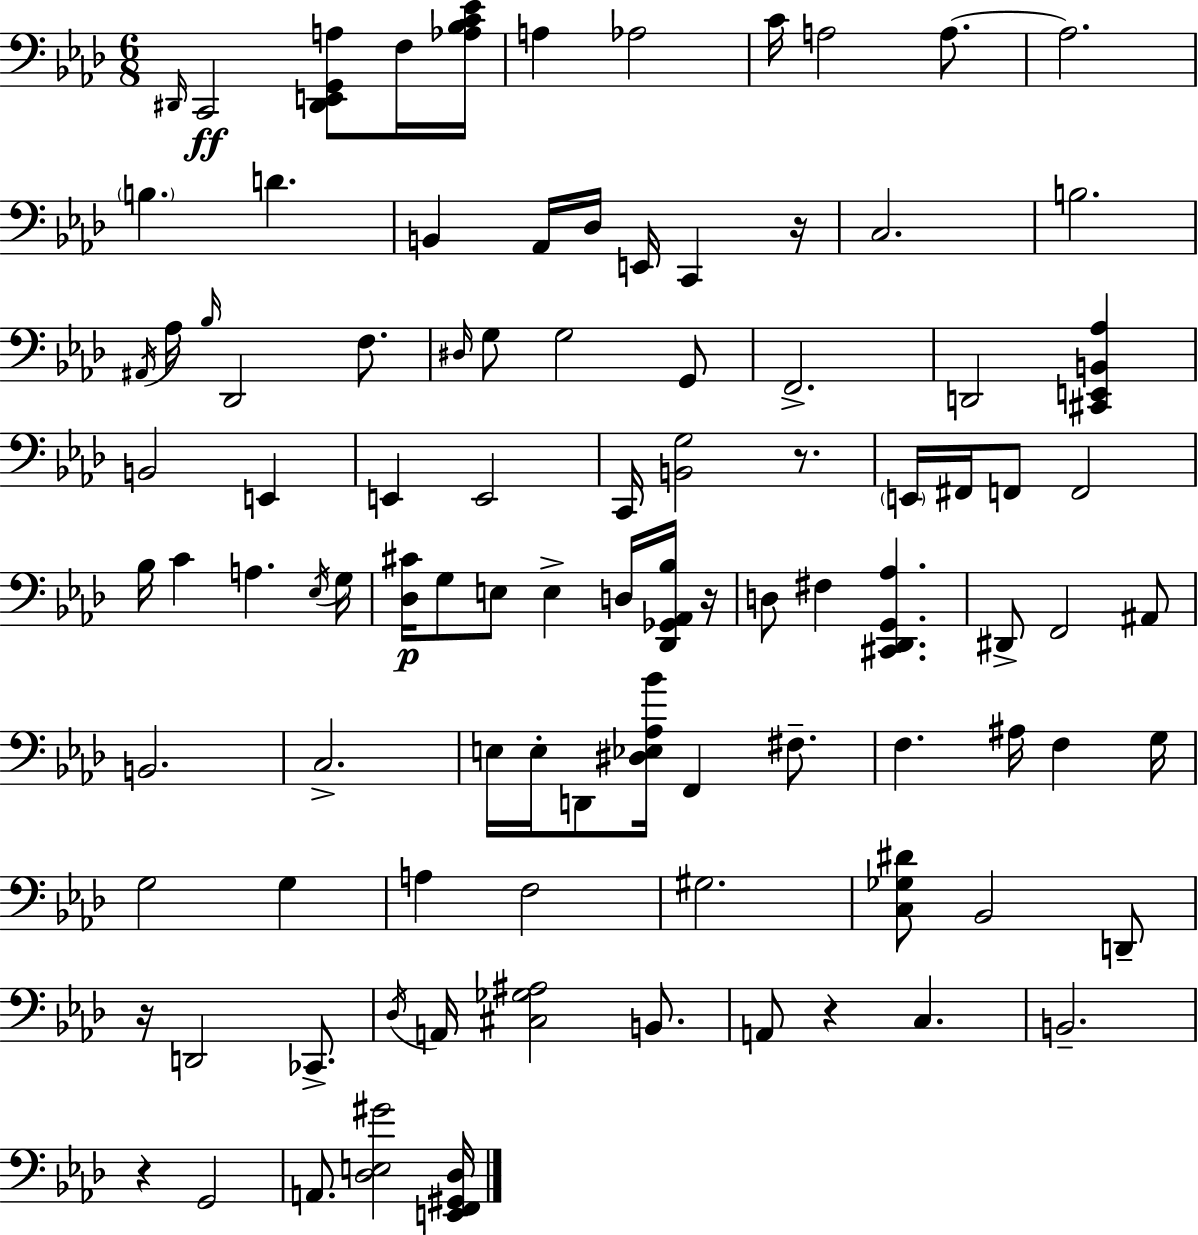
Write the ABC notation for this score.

X:1
T:
M:6/8
L:1/8
K:Ab clef=bass
{^D,,/2} !ff!C,,4 [^D,,=E,,G,,=A,] F,/2 [_A,B,C_E]/2 | =A,2 _A,4 | C/2 =A,4 =A,3/2- | =A,6 |
=B,3 =D3 | =B,,2 A,,/2 D,/2 =E,,/2 C,,2 z/2 | C,6 | =B,6 |
{/^A,,/2} _A,/2 {B,/2} D,,4 F,3/2 | {^D,/2} G, G,4 G,, | !accent!F,,6 | =D,,4 [^C,,=E,,=B,,A,]2 |
=B,,4 =E,,2 | =E,,2 =E,,4 | C,,/2 [=B,,G,]4 z3/2 | =E,,/2 ^F,,/2 =F,, =F,,4 |
B,/2 C2 =A,3 {/E,/2} G,/2 | !p![D,^C]/2 G, =E, !accent!=E,2 =D,/2 [_D,,_G,,A,,B,]/2 z/2 | =D, ^F,2 [^C,,_D,,G,,A,]3 | !accent!^D,, F,,4 ^A,, |
=B,,6 | !accent!C,6 | =E,/2 .=E,/2 =D,, [^D,_E,A,B]/2 F,,2 !tenuto!^F,3/2 | F,3 ^A,/2 F,2 G,/2 |
G,4 G,2 | =A,2 F,4 | ^G,6 | [C,_G,^D] B,,4 !tenuto!=D,, |
z/2 =D,,4 !accent!_C,,3/2 | {/D,/2} =A,,/2 [^C,_G,^A,]4 =B,,3/2 | =A,, z2 C,3 | !tenuto!=B,,6 |
z2 G,,4 | =A,,3/2 [D,=E,^G]4 [=E,,F,,^G,,D,]/2 |]